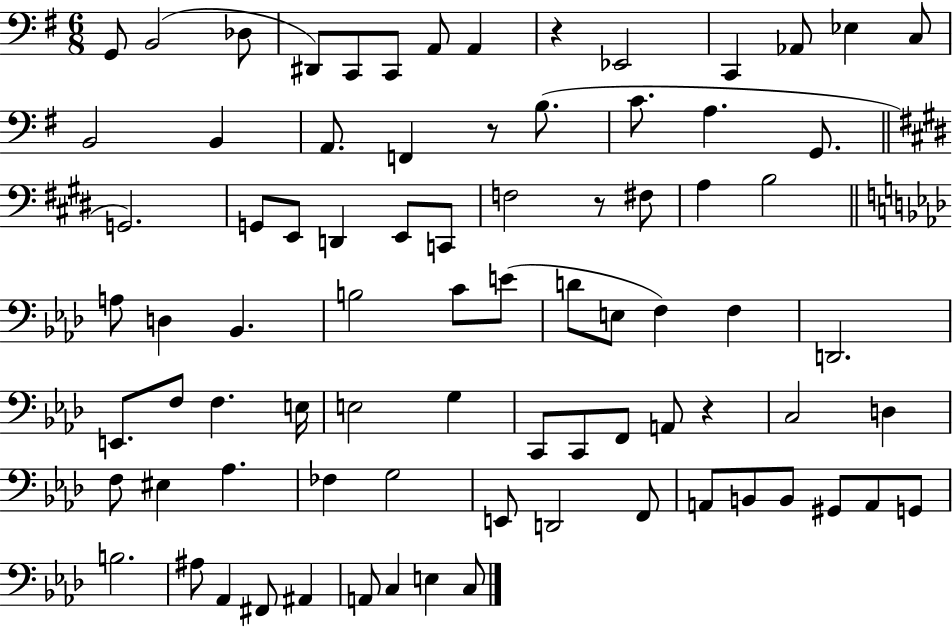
{
  \clef bass
  \numericTimeSignature
  \time 6/8
  \key g \major
  g,8 b,2( des8 | dis,8) c,8 c,8 a,8 a,4 | r4 ees,2 | c,4 aes,8 ees4 c8 | \break b,2 b,4 | a,8. f,4 r8 b8.( | c'8. a4. g,8. | \bar "||" \break \key e \major g,2.) | g,8 e,8 d,4 e,8 c,8 | f2 r8 fis8 | a4 b2 | \break \bar "||" \break \key aes \major a8 d4 bes,4. | b2 c'8 e'8( | d'8 e8 f4) f4 | d,2. | \break e,8. f8 f4. e16 | e2 g4 | c,8 c,8 f,8 a,8 r4 | c2 d4 | \break f8 eis4 aes4. | fes4 g2 | e,8 d,2 f,8 | a,8 b,8 b,8 gis,8 a,8 g,8 | \break b2. | ais8 aes,4 fis,8 ais,4 | a,8 c4 e4 c8 | \bar "|."
}